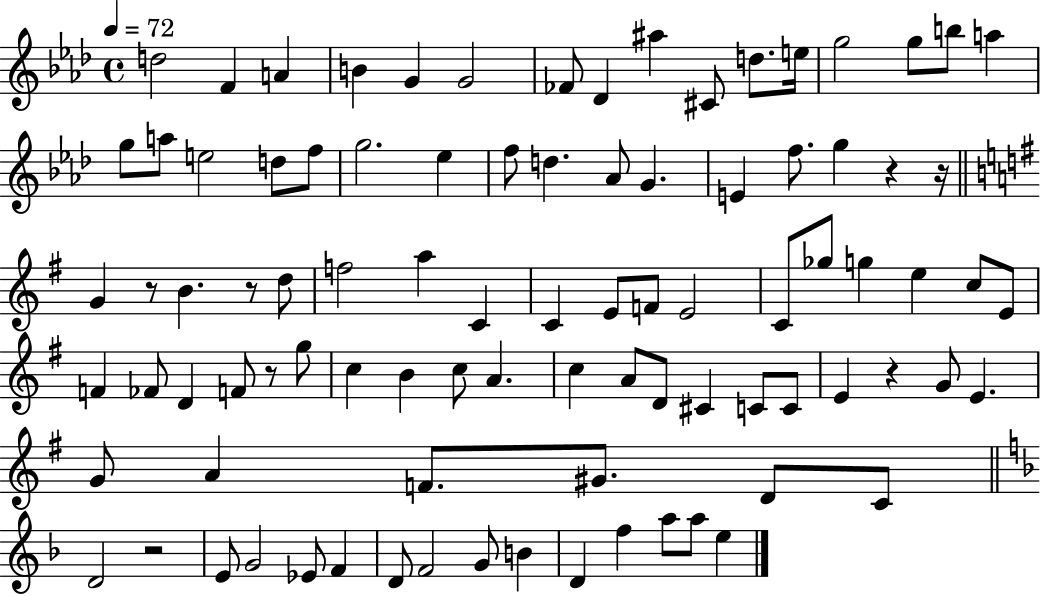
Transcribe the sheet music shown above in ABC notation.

X:1
T:
M:C
L:1/8
Q:1/4=72
K:Ab
=d4 F2 =A2 | =B2 G2 G4 | _F D2 ^a2 ^C =d3/2 =e/2 | g4 g =b =a2 |
g =a =e4 =d f | g6 e2 | f =d3 A G3 | =E2 f3/2 g2 z2 z/2 ||
K:Em
G2 z B3 z d | =f4 a2 C2 | C2 E =F E4 | C _g =g2 e2 c E |
=F2 _F D2 =F z g | c2 B2 c A3 | c2 A D ^C2 =C =C | E2 z2 G E3 |
G A2 =F3/2 ^G3/2 D C ||
K:F
D4 z4 | E G4 _E F2 | D F4 G =B2 | D2 f2 a a e2 |]